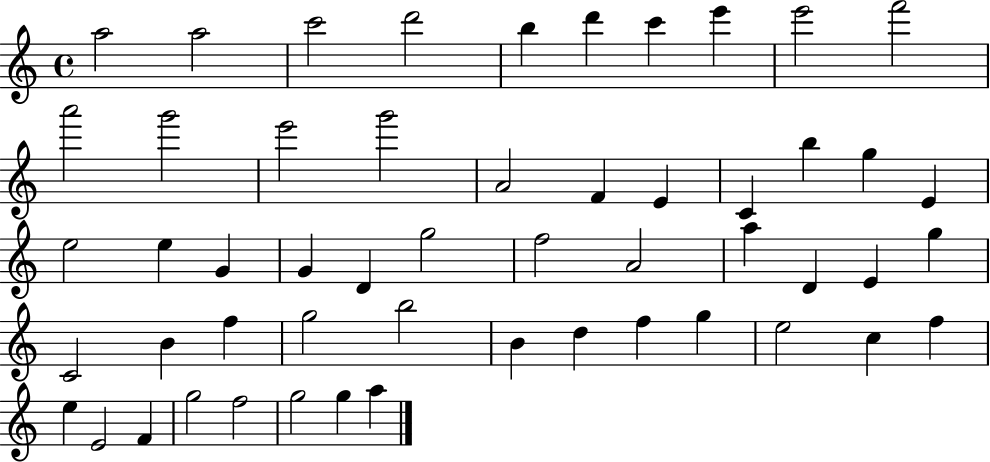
A5/h A5/h C6/h D6/h B5/q D6/q C6/q E6/q E6/h F6/h A6/h G6/h E6/h G6/h A4/h F4/q E4/q C4/q B5/q G5/q E4/q E5/h E5/q G4/q G4/q D4/q G5/h F5/h A4/h A5/q D4/q E4/q G5/q C4/h B4/q F5/q G5/h B5/h B4/q D5/q F5/q G5/q E5/h C5/q F5/q E5/q E4/h F4/q G5/h F5/h G5/h G5/q A5/q